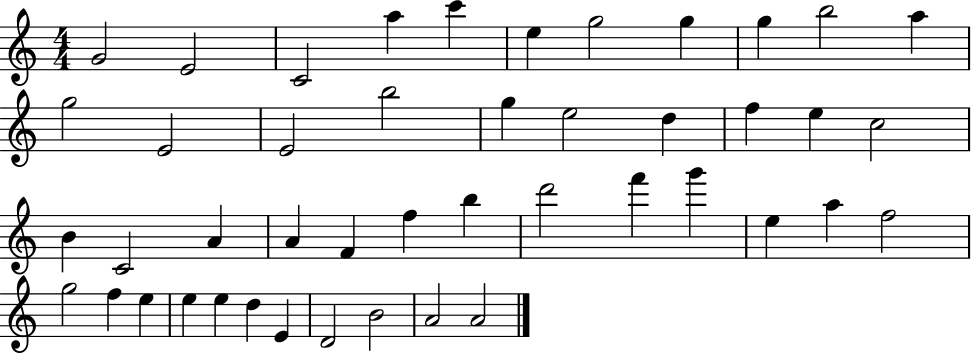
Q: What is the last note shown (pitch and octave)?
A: A4